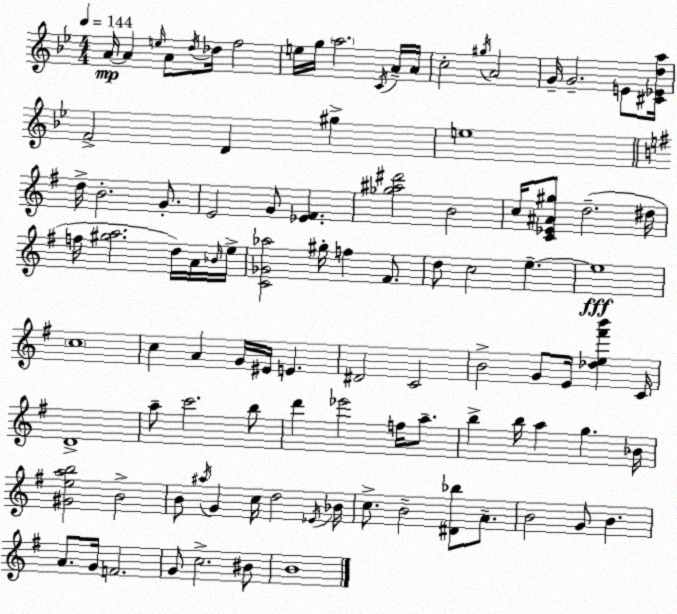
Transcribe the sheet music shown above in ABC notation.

X:1
T:
M:4/4
L:1/8
Q:1/4=144
K:Gm
!mp!A/2- A2 {=e/2} A {/d/2} _d/2 f4 | =e/2 g/2 a6 {/C/2} !tenuto!A/2 A/2 | .c4 {/^g/2} A4 | !tenuto!G/2 !tenuto!G6 =E [^C_Eda]/2 |
!accent!F4 D2 !accent!^g2 | =e8 ||
K:G
!accent!d/2 .B6 .G3/2 | E4 G [_EF]3 | [_g^a^d']4 B4 | c/2 [C_E^A^g] (!tenuto!d6 ^d/2 |
=f/2 [^ga]6 d/2) A/2 {_B/2} !accent!e/2 | [C_G_a]4 .^g/2 =f2 ^F3/2 | d c4 !tenuto!e3- | !fff!e8 |
c8 | c2 A2 G/2 ^E/2 =E3 | ^D4 C4 | !accent!B4 G E/2 [_def'b']2 C/2 |
!accent!D8 | !tenuto!a c'6 b | d'2 _e'4 =f/2 !tenuto!a3/2 | !accent!b2 b/2 a2 g3 _B/2 |
[^Geab]4 !accent!B4 | B {/^a/2} G2 c/2 d4 {/_E/2} _B/2 | !accent!c3/2 !tenuto!B4 [^D_b] !tenuto!A3/2 | B4 G B3 |
A3/2 G/2 =F6 | G !accent!c6 ^B | B8 |]